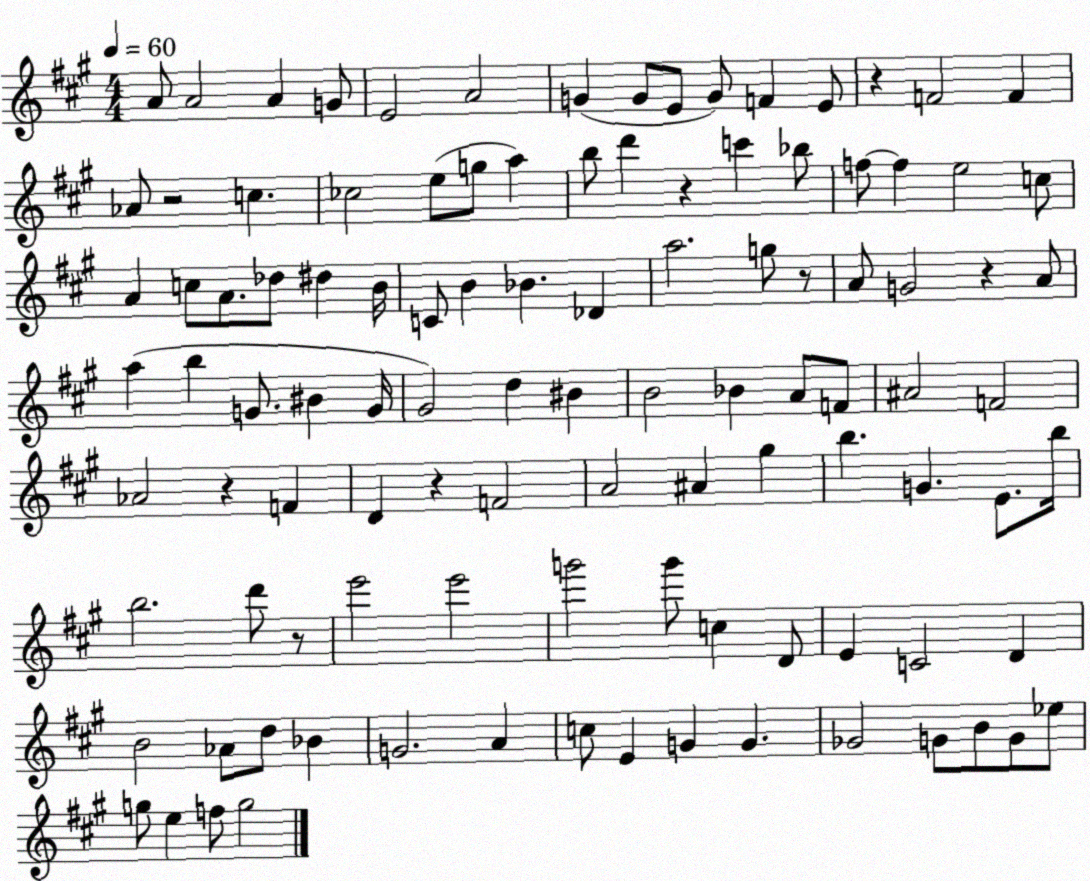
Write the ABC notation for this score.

X:1
T:
M:4/4
L:1/8
Q:1/4=60
K:A
A A4 A2 =G | E4 A4 | (=G2 =G E =G) =F2 E | z2 =F4 =F2 |
_A z4 =c3 | _c4 (e =g a2) | b d'2 z2 =c'2 _b | =f- =f2 e4 =c |
A2 =c A3/2 _d ^d2 B/2 | =C B2 _B3 _D2 | a6 =g z | A =G4 z2 A |
(a2 b2 =G3/2 ^B2 =G/2 | G4) d2 ^B2 | B4 _B2 A =F | ^A4 =F4 |
_A4 z2 =F2 | D2 z2 =F4 | A4 ^A2 g2 | b3 =G3 E3/2 b/2 |
b6 d' z | e'4 e'4 | =g'4 =g' =c2 D | E2 =C4 D2 |
B4 _A d _B2 | =G6 A2 | =c E2 =G2 =G3 | _G4 =G B =G _e |
=g e2 =f =g4 |]